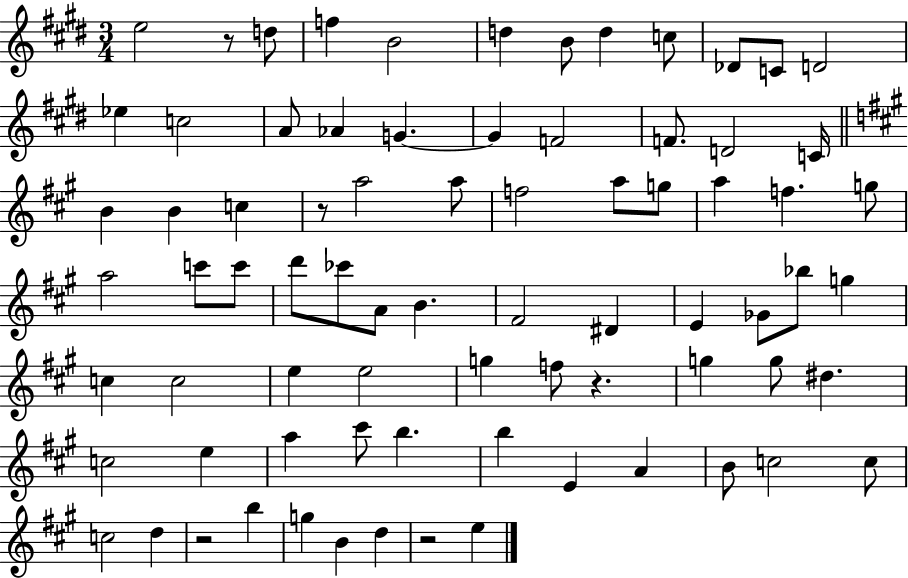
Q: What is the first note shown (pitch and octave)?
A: E5